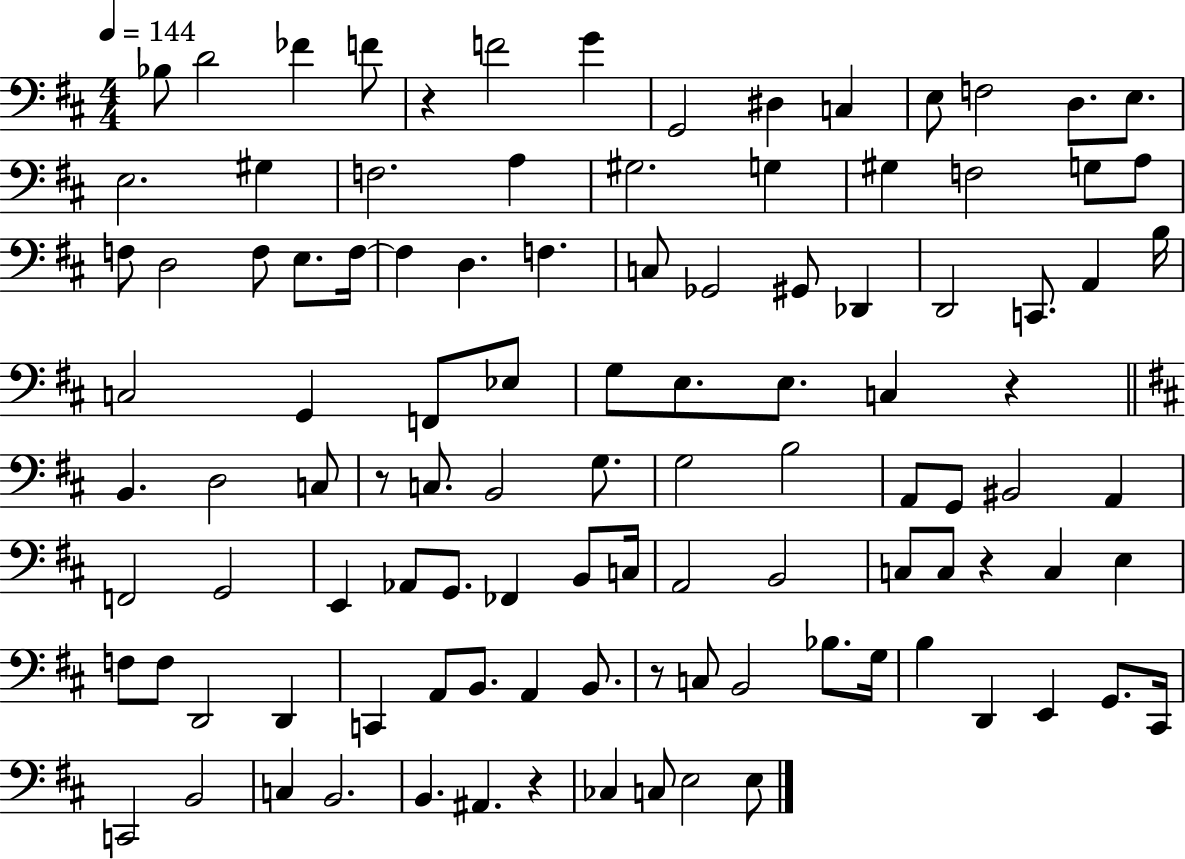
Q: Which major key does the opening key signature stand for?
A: D major